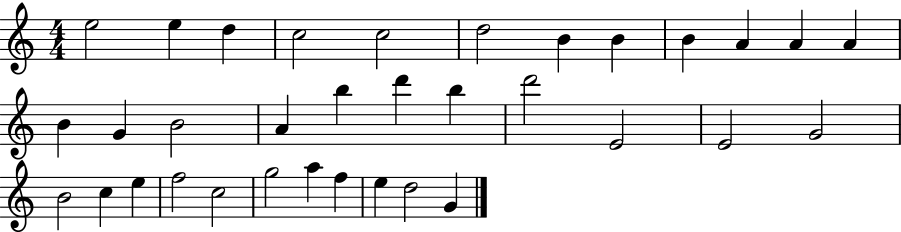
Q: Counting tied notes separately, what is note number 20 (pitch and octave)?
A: D6